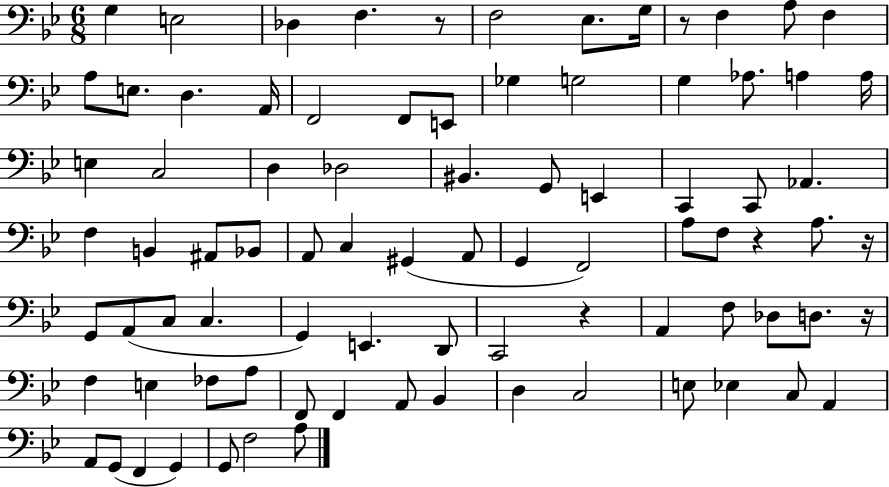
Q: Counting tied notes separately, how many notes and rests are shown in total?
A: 85